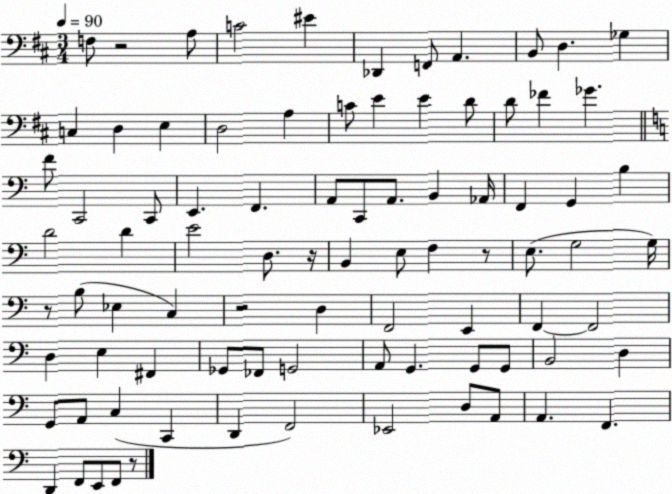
X:1
T:
M:3/4
L:1/8
Q:1/4=90
K:D clef=bass
=F, z4 A, | =C4 ^E2 | _D,,2 =F,, A,,3 | B,, D,3 _G,2 |
=C,2 D,2 E,2 | D,4 A,2 | =C E2 E2 D | D _F2 _G3 ||
K:Am clef=bass
F C,,4 C,, | E,,3 F,,3 | A,, C,, A,,3/2 B,,2 _A,,/2 | F,,2 G,,2 B,2 |
D4 D2 | E4 D,3/2 z/2 | B,,2 E, F,2 z | (E,3/2 G,4 G,/2) |
z (B, _E,2 C,2) | z4 D,2 | F,,4 E,,2 | F,,2- F,,4 |
D,2 E,2 ^F,,2 | _G,, _F,, =G,,4 | A,, G,,3 G,, G,, | B,,4 D,2 |
G,, A,, (C,2 C,,2 | D,,2 F,,4) | _E,,4 D, A,, | A,,3 F,,3 |
D,,2 F,, E,, F,, z |]